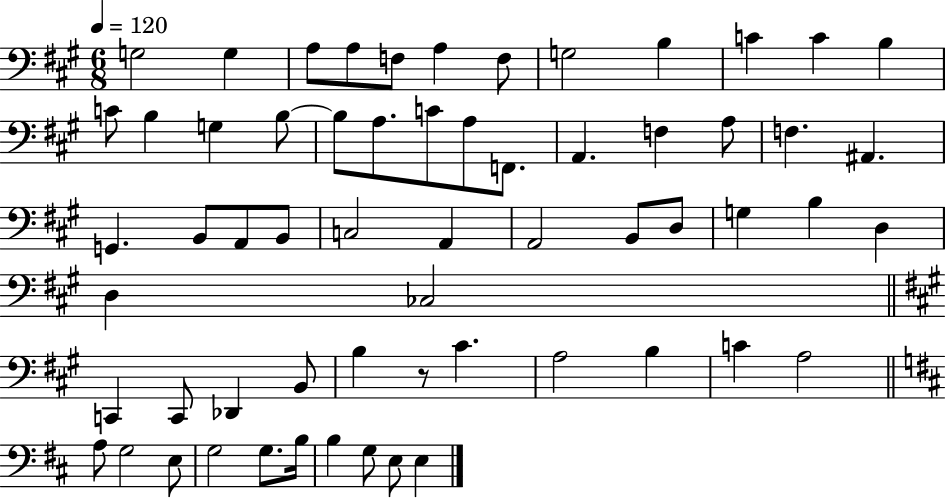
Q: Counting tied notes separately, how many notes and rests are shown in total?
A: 61